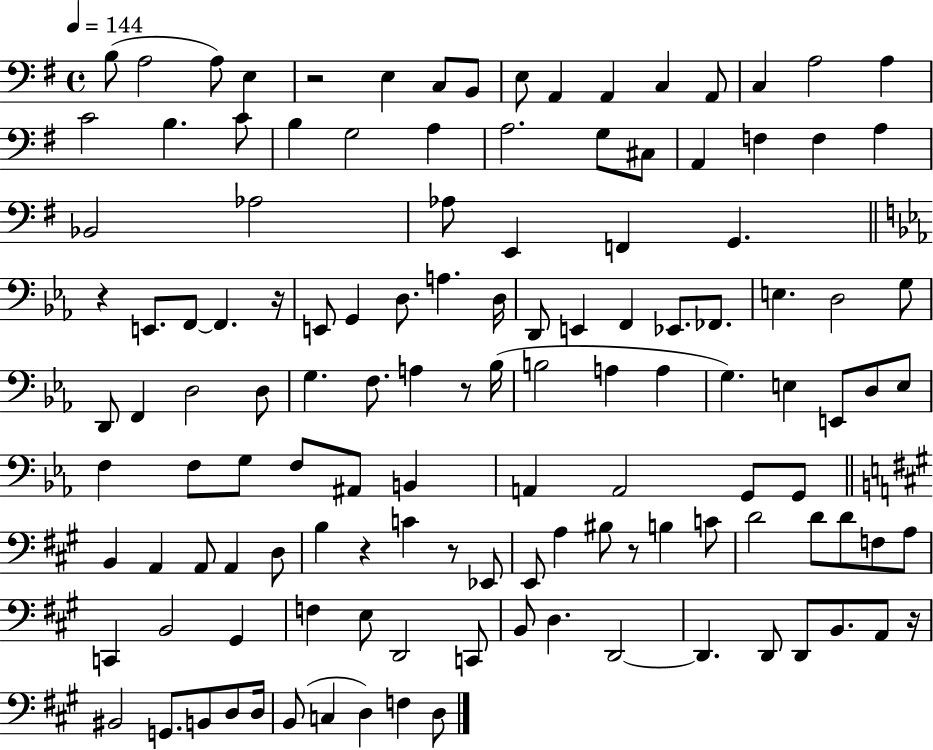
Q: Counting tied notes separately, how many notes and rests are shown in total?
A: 127